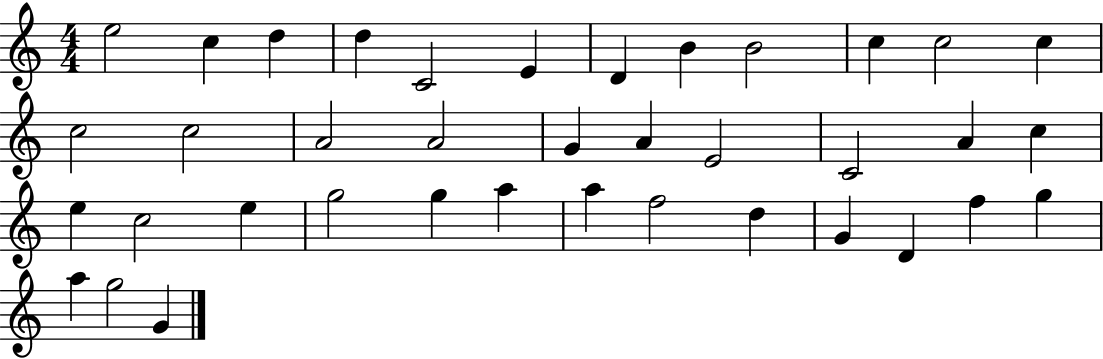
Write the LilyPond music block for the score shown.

{
  \clef treble
  \numericTimeSignature
  \time 4/4
  \key c \major
  e''2 c''4 d''4 | d''4 c'2 e'4 | d'4 b'4 b'2 | c''4 c''2 c''4 | \break c''2 c''2 | a'2 a'2 | g'4 a'4 e'2 | c'2 a'4 c''4 | \break e''4 c''2 e''4 | g''2 g''4 a''4 | a''4 f''2 d''4 | g'4 d'4 f''4 g''4 | \break a''4 g''2 g'4 | \bar "|."
}